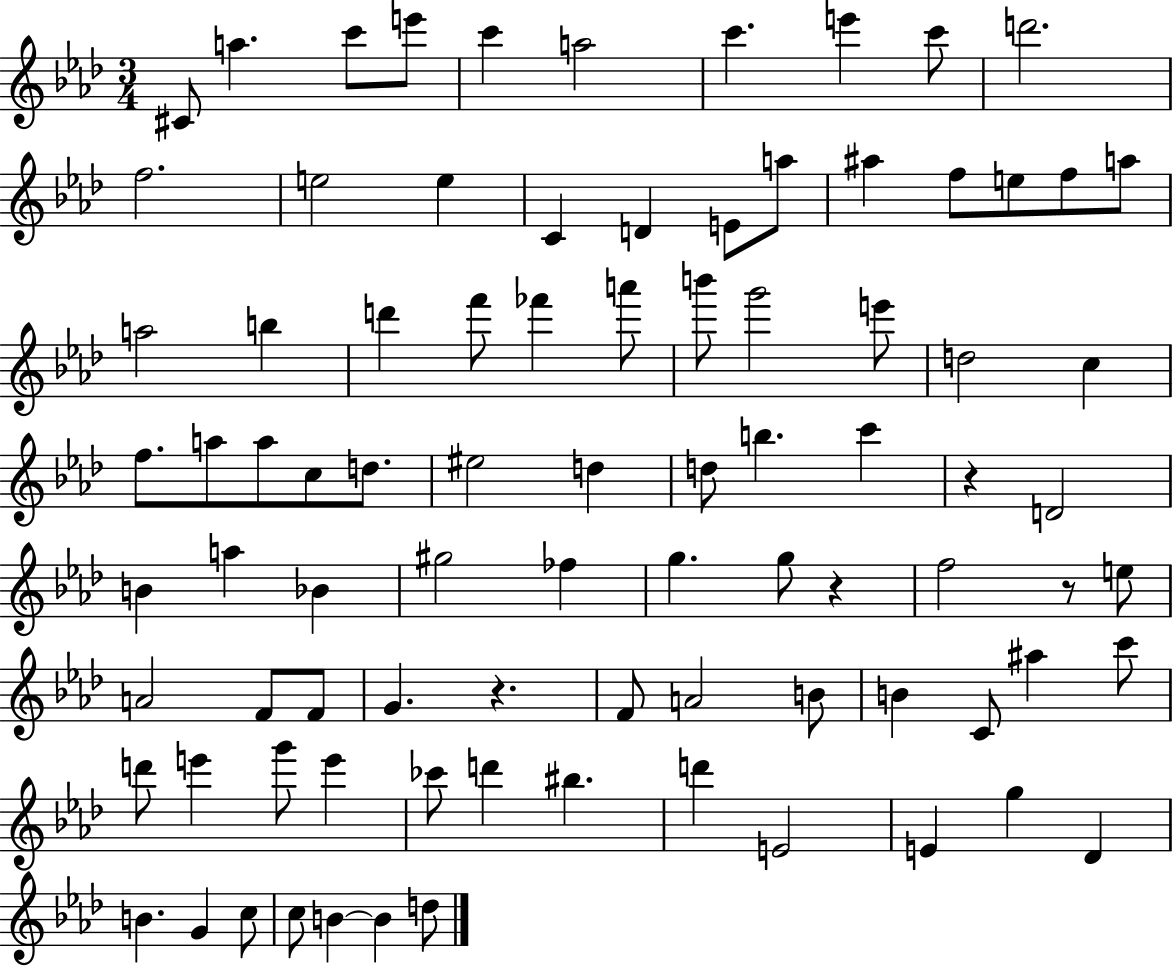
X:1
T:
M:3/4
L:1/8
K:Ab
^C =a3 =c' =e' | c'2 =a4 | c'3 =e'2 c' | =d'6 |
f6 | =e4 =e2 | C2 =D2 =E =a | ^a2 f =e f =a |
=a4 =b2 | =d'2 f' _f'2 =a' | =b' g'4 =e' | =d4 c2 |
f3/2 =a =a c =d3/2 | ^e4 =d2 | =d =b3 c'2 | z2 =D4 |
=B2 =a2 _B2 | ^g4 _f2 | g3 g z2 | f4 z =e |
=A4 F F | G3 z3 | F =A4 =B | =B2 C ^a2 c' |
=d' =e'2 g' =e'2 | _c' =d'2 ^b3 | =d'2 =E4 | =E2 g2 D2 |
=B3 G2 c | c =B2- =B2 =d |]